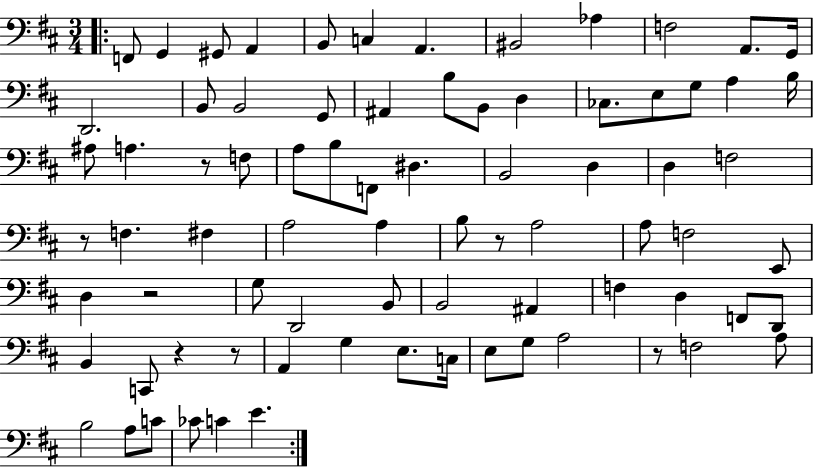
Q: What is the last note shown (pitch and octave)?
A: E4